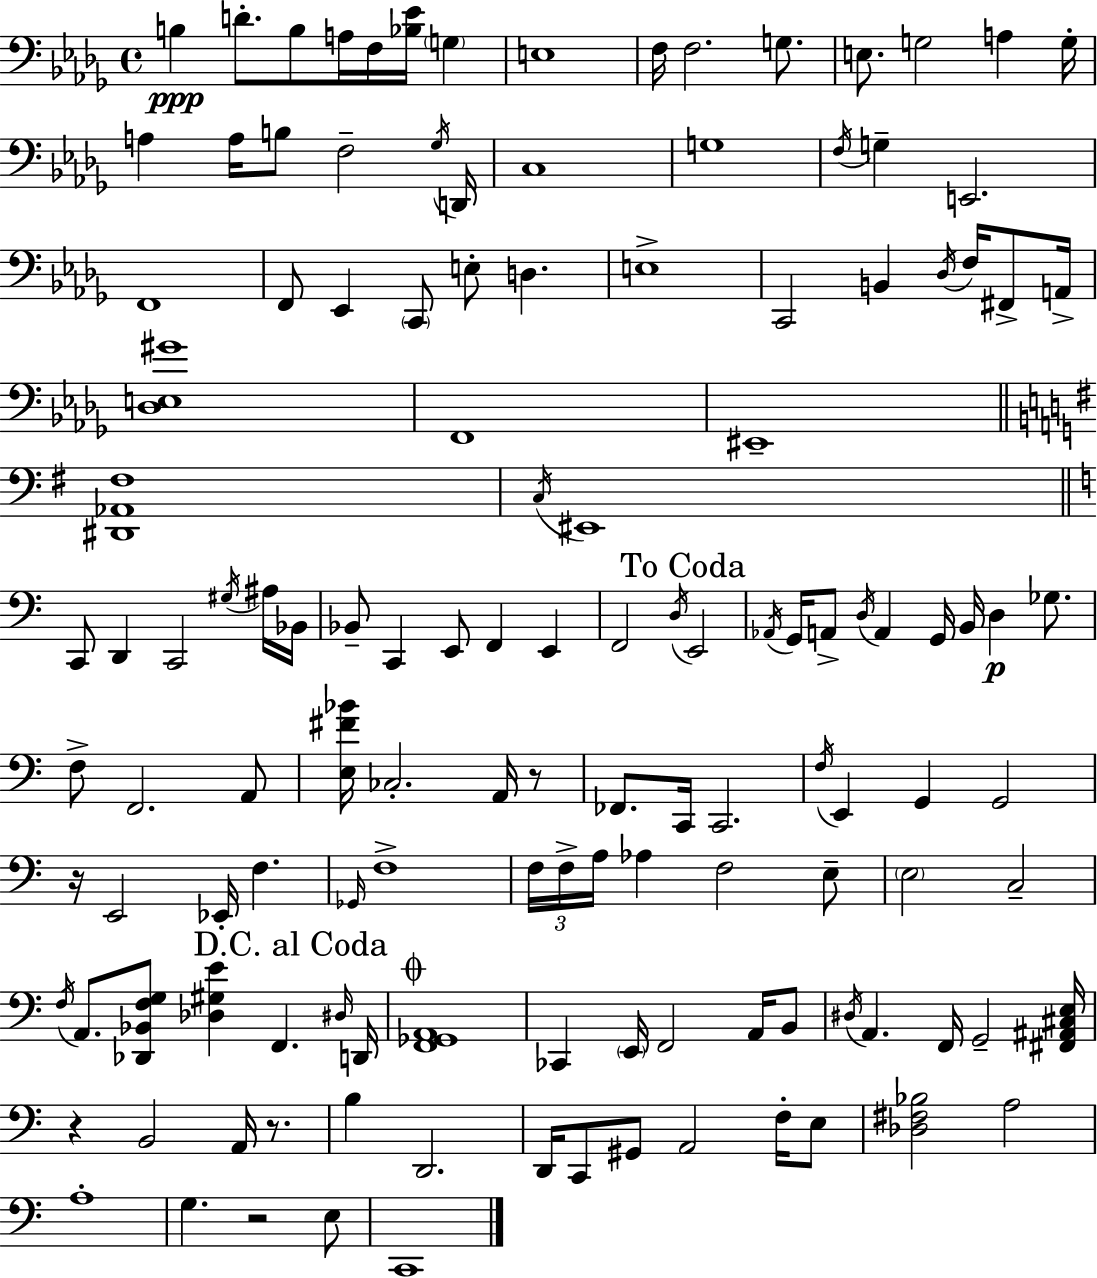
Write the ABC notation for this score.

X:1
T:
M:C
L:1/8
K:Bbm clef=bass
!ppp!=B,2 .=D3/2 =B, =A,/2 F,/2 [_B,E]/2 =G,2 | =E,8 | F,/2 F,6 =G,3/2 | =E,3/2 =G,4 =A,2 .=G,/2 |
=A,2 =A,/2 =B, !tenuto!F,4 {/G,/2} =D,,/2 | C,8 | =G,8 | {/F,/2} !tenuto!=G,2 =E,,6 |
F,,8 | F,, E,,2 C,, .=E, =D,3 | !accent!=E,8 | C,,4 =B,,2 {/D,/2} F,/2 !accent!^F,, !accent!=A,,/2 |
[D,=E,^G]8 | F,,8 | !tenuto!^E,,8 ||
K:G clef=bass
[^D,,_A,,F,]8 | {/C,/2} ^E,,8 ||
K:C clef=bass
C,, D,,2 C,,4 {/^G,/2} ^A,/2 _B,,/2 | !tenuto!_B,, C,,2 E,, F,,2 E,,2 | F,,4 {/D,/2} E,,4 "^To Coda"| {/_A,,/2} G,,/2 !accent!=A,, {/D,/2} =A,,2 G,,/2 B,,/2 !p!D,2 _G,3/2 |
!accent!F, F,,6 A,, | [E,^F_B]/2 ._C,6 A,,/2 z | _F,,3/2 C,,/2 C,,6 | {/F,/2} E,,2 G,,2 G,,4 |
z/2 E,,4 ._E,,/2 F,3 | {_G,,/2} !accent!F,8 | (3F,/2 !accent!F,/2 A,/2 _A,2 F,4 !tenuto!E, | E,4 !tenuto!C,4 |
{/F,/2} A,,3/2 [_D,,_B,,F,G,] [_D,^G,E]2 F,,3 {^D,/2} =D,,/2 "^D.C. al Coda"| !coda![F,,_G,,A,,]8 | _C,,2 E,,/2 F,,4 A,,/2 B,, | {/^D,/2} A,,3 F,,/2 !tenuto!G,,4 [^F,,^A,,^C,E,]/2 |
z2 B,,4 A,,/2 z3/2 | B,2 D,,6 | D,,/2 C,, ^G,, A,,4 .F,/2 E, | [_D,^F,_B,]4 A,4 |
.A,8 | G,3 z4 E, | C,,8 |]